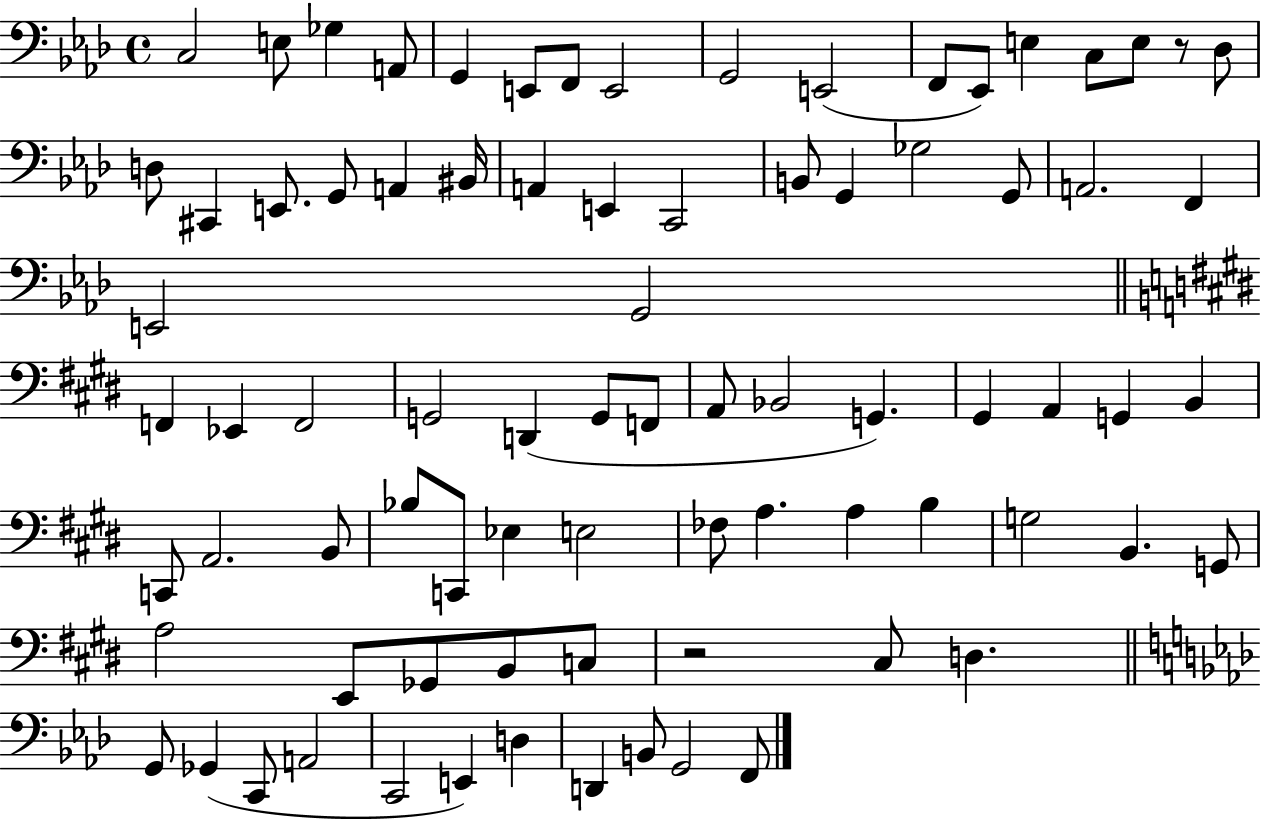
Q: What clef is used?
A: bass